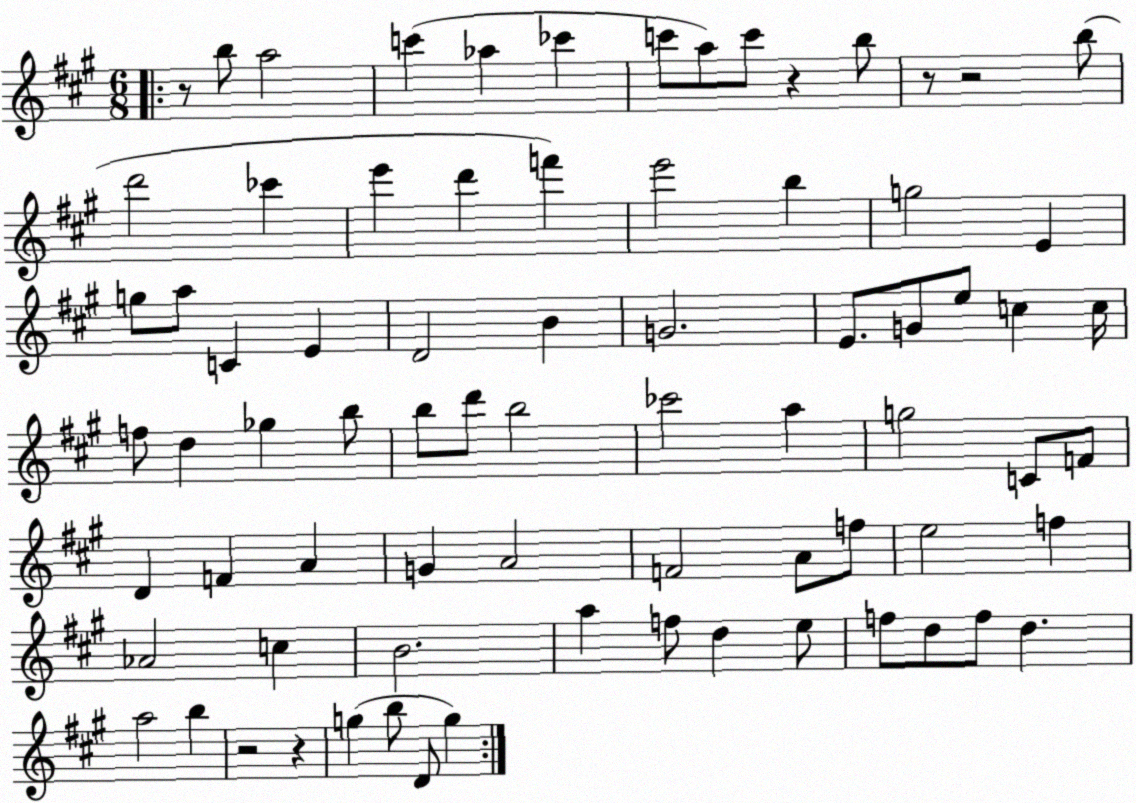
X:1
T:
M:6/8
L:1/8
K:A
|: z b a4 | (=c'2 _a2 _c'2 | =c' a) =c' z2 b | z z4 (b |
d'4 _c'2 | e'2 d'2 =f'2) | e'4 b2 | =g4 E2 |
=g a =C2 E2 | D4 B2 | =G6 | E3/2 =G e =c2 =c/2 |
=f d2 _g2 b | b d' b4 | _c'4 a2 | =g4 =C =F |
D2 =F2 A2 | =G2 A4 | =F4 A =f | e4 =f2 |
_A4 =c2 | B6 | a2 =f d2 e | =f d =f d3 |
a4 b2 | z4 z2 | (=g2 b D =g2) :|